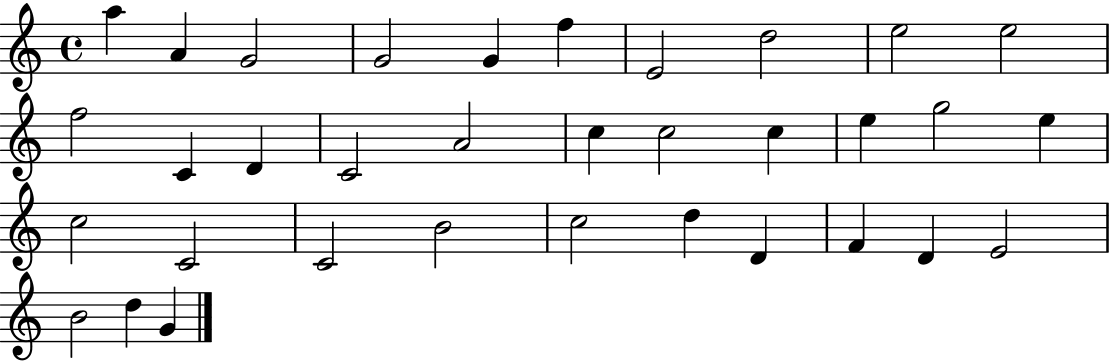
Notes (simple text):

A5/q A4/q G4/h G4/h G4/q F5/q E4/h D5/h E5/h E5/h F5/h C4/q D4/q C4/h A4/h C5/q C5/h C5/q E5/q G5/h E5/q C5/h C4/h C4/h B4/h C5/h D5/q D4/q F4/q D4/q E4/h B4/h D5/q G4/q